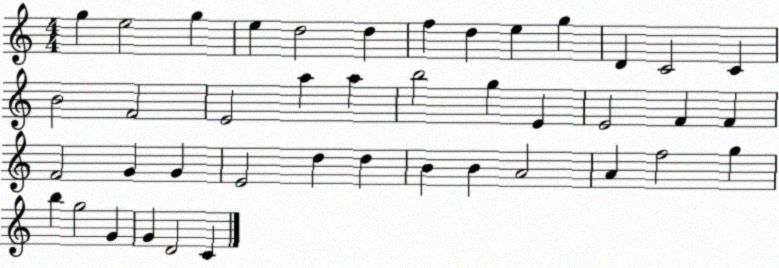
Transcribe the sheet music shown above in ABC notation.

X:1
T:
M:4/4
L:1/8
K:C
g2 e4 g2 | e2 d4 d2 | f2 d2 e2 g2 | D2 C4 C2 |
B4 F4 | E4 a2 a2 | b4 g2 E2 | E4 F2 F2 |
F4 G2 G2 | E4 d2 d2 | B2 B2 A4 | A2 f4 g2 |
b2 g4 G2 | G2 D4 C2 |]